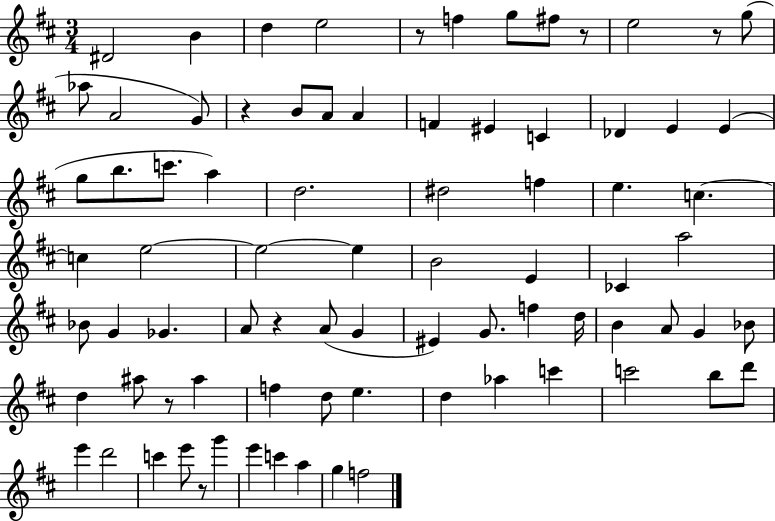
X:1
T:
M:3/4
L:1/8
K:D
^D4 B2 | d2 e4 | z =f2 g ^f z | e4 z (g |
_a =A4 G) | z2 B A A2 | =F2 ^E2 =C2 | _D2 E2 (E2 |
g b3/2 =c'3/2 a2) | d6 | ^d4 =f2 | e3 =c3- |
=c2 e4- | e4- e2 | B4 E2 | _C2 a4 |
_B G2 _G3 | A z2 (A G2 | ^E2) G3/2 =f2 d/2 | B2 A G2 _B |
d2 ^a z ^a2 | =f2 d e3 | d2 _a2 =c'2 | =c'4 b d' |
e'2 d'4 | =c'2 e' z g'2 | e'2 =c'2 a2 | g2 =f4 |]